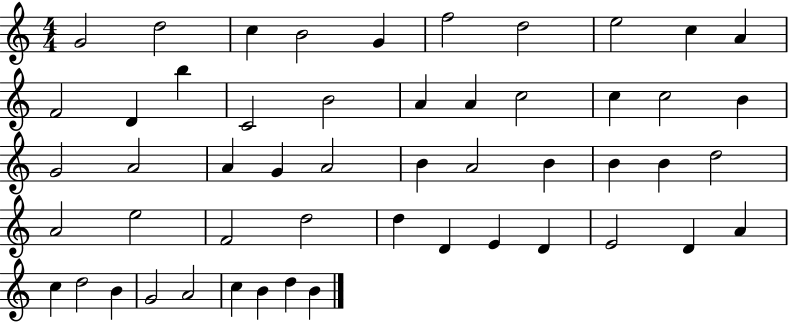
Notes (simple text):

G4/h D5/h C5/q B4/h G4/q F5/h D5/h E5/h C5/q A4/q F4/h D4/q B5/q C4/h B4/h A4/q A4/q C5/h C5/q C5/h B4/q G4/h A4/h A4/q G4/q A4/h B4/q A4/h B4/q B4/q B4/q D5/h A4/h E5/h F4/h D5/h D5/q D4/q E4/q D4/q E4/h D4/q A4/q C5/q D5/h B4/q G4/h A4/h C5/q B4/q D5/q B4/q